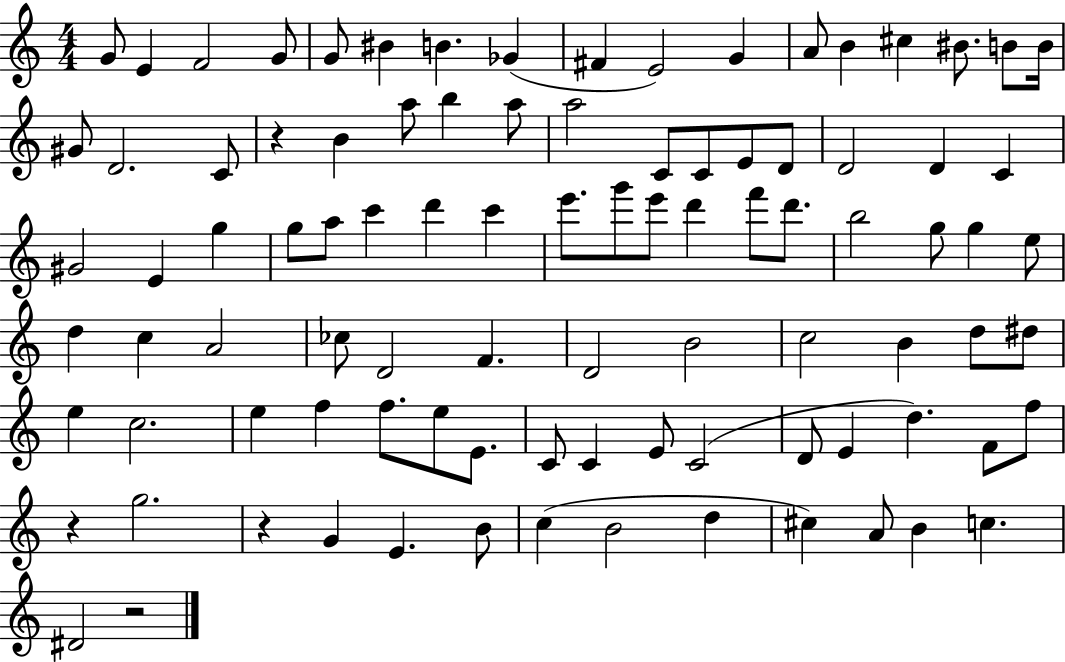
G4/e E4/q F4/h G4/e G4/e B#4/q B4/q. Gb4/q F#4/q E4/h G4/q A4/e B4/q C#5/q B#4/e. B4/e B4/s G#4/e D4/h. C4/e R/q B4/q A5/e B5/q A5/e A5/h C4/e C4/e E4/e D4/e D4/h D4/q C4/q G#4/h E4/q G5/q G5/e A5/e C6/q D6/q C6/q E6/e. G6/e E6/e D6/q F6/e D6/e. B5/h G5/e G5/q E5/e D5/q C5/q A4/h Cb5/e D4/h F4/q. D4/h B4/h C5/h B4/q D5/e D#5/e E5/q C5/h. E5/q F5/q F5/e. E5/e E4/e. C4/e C4/q E4/e C4/h D4/e E4/q D5/q. F4/e F5/e R/q G5/h. R/q G4/q E4/q. B4/e C5/q B4/h D5/q C#5/q A4/e B4/q C5/q. D#4/h R/h